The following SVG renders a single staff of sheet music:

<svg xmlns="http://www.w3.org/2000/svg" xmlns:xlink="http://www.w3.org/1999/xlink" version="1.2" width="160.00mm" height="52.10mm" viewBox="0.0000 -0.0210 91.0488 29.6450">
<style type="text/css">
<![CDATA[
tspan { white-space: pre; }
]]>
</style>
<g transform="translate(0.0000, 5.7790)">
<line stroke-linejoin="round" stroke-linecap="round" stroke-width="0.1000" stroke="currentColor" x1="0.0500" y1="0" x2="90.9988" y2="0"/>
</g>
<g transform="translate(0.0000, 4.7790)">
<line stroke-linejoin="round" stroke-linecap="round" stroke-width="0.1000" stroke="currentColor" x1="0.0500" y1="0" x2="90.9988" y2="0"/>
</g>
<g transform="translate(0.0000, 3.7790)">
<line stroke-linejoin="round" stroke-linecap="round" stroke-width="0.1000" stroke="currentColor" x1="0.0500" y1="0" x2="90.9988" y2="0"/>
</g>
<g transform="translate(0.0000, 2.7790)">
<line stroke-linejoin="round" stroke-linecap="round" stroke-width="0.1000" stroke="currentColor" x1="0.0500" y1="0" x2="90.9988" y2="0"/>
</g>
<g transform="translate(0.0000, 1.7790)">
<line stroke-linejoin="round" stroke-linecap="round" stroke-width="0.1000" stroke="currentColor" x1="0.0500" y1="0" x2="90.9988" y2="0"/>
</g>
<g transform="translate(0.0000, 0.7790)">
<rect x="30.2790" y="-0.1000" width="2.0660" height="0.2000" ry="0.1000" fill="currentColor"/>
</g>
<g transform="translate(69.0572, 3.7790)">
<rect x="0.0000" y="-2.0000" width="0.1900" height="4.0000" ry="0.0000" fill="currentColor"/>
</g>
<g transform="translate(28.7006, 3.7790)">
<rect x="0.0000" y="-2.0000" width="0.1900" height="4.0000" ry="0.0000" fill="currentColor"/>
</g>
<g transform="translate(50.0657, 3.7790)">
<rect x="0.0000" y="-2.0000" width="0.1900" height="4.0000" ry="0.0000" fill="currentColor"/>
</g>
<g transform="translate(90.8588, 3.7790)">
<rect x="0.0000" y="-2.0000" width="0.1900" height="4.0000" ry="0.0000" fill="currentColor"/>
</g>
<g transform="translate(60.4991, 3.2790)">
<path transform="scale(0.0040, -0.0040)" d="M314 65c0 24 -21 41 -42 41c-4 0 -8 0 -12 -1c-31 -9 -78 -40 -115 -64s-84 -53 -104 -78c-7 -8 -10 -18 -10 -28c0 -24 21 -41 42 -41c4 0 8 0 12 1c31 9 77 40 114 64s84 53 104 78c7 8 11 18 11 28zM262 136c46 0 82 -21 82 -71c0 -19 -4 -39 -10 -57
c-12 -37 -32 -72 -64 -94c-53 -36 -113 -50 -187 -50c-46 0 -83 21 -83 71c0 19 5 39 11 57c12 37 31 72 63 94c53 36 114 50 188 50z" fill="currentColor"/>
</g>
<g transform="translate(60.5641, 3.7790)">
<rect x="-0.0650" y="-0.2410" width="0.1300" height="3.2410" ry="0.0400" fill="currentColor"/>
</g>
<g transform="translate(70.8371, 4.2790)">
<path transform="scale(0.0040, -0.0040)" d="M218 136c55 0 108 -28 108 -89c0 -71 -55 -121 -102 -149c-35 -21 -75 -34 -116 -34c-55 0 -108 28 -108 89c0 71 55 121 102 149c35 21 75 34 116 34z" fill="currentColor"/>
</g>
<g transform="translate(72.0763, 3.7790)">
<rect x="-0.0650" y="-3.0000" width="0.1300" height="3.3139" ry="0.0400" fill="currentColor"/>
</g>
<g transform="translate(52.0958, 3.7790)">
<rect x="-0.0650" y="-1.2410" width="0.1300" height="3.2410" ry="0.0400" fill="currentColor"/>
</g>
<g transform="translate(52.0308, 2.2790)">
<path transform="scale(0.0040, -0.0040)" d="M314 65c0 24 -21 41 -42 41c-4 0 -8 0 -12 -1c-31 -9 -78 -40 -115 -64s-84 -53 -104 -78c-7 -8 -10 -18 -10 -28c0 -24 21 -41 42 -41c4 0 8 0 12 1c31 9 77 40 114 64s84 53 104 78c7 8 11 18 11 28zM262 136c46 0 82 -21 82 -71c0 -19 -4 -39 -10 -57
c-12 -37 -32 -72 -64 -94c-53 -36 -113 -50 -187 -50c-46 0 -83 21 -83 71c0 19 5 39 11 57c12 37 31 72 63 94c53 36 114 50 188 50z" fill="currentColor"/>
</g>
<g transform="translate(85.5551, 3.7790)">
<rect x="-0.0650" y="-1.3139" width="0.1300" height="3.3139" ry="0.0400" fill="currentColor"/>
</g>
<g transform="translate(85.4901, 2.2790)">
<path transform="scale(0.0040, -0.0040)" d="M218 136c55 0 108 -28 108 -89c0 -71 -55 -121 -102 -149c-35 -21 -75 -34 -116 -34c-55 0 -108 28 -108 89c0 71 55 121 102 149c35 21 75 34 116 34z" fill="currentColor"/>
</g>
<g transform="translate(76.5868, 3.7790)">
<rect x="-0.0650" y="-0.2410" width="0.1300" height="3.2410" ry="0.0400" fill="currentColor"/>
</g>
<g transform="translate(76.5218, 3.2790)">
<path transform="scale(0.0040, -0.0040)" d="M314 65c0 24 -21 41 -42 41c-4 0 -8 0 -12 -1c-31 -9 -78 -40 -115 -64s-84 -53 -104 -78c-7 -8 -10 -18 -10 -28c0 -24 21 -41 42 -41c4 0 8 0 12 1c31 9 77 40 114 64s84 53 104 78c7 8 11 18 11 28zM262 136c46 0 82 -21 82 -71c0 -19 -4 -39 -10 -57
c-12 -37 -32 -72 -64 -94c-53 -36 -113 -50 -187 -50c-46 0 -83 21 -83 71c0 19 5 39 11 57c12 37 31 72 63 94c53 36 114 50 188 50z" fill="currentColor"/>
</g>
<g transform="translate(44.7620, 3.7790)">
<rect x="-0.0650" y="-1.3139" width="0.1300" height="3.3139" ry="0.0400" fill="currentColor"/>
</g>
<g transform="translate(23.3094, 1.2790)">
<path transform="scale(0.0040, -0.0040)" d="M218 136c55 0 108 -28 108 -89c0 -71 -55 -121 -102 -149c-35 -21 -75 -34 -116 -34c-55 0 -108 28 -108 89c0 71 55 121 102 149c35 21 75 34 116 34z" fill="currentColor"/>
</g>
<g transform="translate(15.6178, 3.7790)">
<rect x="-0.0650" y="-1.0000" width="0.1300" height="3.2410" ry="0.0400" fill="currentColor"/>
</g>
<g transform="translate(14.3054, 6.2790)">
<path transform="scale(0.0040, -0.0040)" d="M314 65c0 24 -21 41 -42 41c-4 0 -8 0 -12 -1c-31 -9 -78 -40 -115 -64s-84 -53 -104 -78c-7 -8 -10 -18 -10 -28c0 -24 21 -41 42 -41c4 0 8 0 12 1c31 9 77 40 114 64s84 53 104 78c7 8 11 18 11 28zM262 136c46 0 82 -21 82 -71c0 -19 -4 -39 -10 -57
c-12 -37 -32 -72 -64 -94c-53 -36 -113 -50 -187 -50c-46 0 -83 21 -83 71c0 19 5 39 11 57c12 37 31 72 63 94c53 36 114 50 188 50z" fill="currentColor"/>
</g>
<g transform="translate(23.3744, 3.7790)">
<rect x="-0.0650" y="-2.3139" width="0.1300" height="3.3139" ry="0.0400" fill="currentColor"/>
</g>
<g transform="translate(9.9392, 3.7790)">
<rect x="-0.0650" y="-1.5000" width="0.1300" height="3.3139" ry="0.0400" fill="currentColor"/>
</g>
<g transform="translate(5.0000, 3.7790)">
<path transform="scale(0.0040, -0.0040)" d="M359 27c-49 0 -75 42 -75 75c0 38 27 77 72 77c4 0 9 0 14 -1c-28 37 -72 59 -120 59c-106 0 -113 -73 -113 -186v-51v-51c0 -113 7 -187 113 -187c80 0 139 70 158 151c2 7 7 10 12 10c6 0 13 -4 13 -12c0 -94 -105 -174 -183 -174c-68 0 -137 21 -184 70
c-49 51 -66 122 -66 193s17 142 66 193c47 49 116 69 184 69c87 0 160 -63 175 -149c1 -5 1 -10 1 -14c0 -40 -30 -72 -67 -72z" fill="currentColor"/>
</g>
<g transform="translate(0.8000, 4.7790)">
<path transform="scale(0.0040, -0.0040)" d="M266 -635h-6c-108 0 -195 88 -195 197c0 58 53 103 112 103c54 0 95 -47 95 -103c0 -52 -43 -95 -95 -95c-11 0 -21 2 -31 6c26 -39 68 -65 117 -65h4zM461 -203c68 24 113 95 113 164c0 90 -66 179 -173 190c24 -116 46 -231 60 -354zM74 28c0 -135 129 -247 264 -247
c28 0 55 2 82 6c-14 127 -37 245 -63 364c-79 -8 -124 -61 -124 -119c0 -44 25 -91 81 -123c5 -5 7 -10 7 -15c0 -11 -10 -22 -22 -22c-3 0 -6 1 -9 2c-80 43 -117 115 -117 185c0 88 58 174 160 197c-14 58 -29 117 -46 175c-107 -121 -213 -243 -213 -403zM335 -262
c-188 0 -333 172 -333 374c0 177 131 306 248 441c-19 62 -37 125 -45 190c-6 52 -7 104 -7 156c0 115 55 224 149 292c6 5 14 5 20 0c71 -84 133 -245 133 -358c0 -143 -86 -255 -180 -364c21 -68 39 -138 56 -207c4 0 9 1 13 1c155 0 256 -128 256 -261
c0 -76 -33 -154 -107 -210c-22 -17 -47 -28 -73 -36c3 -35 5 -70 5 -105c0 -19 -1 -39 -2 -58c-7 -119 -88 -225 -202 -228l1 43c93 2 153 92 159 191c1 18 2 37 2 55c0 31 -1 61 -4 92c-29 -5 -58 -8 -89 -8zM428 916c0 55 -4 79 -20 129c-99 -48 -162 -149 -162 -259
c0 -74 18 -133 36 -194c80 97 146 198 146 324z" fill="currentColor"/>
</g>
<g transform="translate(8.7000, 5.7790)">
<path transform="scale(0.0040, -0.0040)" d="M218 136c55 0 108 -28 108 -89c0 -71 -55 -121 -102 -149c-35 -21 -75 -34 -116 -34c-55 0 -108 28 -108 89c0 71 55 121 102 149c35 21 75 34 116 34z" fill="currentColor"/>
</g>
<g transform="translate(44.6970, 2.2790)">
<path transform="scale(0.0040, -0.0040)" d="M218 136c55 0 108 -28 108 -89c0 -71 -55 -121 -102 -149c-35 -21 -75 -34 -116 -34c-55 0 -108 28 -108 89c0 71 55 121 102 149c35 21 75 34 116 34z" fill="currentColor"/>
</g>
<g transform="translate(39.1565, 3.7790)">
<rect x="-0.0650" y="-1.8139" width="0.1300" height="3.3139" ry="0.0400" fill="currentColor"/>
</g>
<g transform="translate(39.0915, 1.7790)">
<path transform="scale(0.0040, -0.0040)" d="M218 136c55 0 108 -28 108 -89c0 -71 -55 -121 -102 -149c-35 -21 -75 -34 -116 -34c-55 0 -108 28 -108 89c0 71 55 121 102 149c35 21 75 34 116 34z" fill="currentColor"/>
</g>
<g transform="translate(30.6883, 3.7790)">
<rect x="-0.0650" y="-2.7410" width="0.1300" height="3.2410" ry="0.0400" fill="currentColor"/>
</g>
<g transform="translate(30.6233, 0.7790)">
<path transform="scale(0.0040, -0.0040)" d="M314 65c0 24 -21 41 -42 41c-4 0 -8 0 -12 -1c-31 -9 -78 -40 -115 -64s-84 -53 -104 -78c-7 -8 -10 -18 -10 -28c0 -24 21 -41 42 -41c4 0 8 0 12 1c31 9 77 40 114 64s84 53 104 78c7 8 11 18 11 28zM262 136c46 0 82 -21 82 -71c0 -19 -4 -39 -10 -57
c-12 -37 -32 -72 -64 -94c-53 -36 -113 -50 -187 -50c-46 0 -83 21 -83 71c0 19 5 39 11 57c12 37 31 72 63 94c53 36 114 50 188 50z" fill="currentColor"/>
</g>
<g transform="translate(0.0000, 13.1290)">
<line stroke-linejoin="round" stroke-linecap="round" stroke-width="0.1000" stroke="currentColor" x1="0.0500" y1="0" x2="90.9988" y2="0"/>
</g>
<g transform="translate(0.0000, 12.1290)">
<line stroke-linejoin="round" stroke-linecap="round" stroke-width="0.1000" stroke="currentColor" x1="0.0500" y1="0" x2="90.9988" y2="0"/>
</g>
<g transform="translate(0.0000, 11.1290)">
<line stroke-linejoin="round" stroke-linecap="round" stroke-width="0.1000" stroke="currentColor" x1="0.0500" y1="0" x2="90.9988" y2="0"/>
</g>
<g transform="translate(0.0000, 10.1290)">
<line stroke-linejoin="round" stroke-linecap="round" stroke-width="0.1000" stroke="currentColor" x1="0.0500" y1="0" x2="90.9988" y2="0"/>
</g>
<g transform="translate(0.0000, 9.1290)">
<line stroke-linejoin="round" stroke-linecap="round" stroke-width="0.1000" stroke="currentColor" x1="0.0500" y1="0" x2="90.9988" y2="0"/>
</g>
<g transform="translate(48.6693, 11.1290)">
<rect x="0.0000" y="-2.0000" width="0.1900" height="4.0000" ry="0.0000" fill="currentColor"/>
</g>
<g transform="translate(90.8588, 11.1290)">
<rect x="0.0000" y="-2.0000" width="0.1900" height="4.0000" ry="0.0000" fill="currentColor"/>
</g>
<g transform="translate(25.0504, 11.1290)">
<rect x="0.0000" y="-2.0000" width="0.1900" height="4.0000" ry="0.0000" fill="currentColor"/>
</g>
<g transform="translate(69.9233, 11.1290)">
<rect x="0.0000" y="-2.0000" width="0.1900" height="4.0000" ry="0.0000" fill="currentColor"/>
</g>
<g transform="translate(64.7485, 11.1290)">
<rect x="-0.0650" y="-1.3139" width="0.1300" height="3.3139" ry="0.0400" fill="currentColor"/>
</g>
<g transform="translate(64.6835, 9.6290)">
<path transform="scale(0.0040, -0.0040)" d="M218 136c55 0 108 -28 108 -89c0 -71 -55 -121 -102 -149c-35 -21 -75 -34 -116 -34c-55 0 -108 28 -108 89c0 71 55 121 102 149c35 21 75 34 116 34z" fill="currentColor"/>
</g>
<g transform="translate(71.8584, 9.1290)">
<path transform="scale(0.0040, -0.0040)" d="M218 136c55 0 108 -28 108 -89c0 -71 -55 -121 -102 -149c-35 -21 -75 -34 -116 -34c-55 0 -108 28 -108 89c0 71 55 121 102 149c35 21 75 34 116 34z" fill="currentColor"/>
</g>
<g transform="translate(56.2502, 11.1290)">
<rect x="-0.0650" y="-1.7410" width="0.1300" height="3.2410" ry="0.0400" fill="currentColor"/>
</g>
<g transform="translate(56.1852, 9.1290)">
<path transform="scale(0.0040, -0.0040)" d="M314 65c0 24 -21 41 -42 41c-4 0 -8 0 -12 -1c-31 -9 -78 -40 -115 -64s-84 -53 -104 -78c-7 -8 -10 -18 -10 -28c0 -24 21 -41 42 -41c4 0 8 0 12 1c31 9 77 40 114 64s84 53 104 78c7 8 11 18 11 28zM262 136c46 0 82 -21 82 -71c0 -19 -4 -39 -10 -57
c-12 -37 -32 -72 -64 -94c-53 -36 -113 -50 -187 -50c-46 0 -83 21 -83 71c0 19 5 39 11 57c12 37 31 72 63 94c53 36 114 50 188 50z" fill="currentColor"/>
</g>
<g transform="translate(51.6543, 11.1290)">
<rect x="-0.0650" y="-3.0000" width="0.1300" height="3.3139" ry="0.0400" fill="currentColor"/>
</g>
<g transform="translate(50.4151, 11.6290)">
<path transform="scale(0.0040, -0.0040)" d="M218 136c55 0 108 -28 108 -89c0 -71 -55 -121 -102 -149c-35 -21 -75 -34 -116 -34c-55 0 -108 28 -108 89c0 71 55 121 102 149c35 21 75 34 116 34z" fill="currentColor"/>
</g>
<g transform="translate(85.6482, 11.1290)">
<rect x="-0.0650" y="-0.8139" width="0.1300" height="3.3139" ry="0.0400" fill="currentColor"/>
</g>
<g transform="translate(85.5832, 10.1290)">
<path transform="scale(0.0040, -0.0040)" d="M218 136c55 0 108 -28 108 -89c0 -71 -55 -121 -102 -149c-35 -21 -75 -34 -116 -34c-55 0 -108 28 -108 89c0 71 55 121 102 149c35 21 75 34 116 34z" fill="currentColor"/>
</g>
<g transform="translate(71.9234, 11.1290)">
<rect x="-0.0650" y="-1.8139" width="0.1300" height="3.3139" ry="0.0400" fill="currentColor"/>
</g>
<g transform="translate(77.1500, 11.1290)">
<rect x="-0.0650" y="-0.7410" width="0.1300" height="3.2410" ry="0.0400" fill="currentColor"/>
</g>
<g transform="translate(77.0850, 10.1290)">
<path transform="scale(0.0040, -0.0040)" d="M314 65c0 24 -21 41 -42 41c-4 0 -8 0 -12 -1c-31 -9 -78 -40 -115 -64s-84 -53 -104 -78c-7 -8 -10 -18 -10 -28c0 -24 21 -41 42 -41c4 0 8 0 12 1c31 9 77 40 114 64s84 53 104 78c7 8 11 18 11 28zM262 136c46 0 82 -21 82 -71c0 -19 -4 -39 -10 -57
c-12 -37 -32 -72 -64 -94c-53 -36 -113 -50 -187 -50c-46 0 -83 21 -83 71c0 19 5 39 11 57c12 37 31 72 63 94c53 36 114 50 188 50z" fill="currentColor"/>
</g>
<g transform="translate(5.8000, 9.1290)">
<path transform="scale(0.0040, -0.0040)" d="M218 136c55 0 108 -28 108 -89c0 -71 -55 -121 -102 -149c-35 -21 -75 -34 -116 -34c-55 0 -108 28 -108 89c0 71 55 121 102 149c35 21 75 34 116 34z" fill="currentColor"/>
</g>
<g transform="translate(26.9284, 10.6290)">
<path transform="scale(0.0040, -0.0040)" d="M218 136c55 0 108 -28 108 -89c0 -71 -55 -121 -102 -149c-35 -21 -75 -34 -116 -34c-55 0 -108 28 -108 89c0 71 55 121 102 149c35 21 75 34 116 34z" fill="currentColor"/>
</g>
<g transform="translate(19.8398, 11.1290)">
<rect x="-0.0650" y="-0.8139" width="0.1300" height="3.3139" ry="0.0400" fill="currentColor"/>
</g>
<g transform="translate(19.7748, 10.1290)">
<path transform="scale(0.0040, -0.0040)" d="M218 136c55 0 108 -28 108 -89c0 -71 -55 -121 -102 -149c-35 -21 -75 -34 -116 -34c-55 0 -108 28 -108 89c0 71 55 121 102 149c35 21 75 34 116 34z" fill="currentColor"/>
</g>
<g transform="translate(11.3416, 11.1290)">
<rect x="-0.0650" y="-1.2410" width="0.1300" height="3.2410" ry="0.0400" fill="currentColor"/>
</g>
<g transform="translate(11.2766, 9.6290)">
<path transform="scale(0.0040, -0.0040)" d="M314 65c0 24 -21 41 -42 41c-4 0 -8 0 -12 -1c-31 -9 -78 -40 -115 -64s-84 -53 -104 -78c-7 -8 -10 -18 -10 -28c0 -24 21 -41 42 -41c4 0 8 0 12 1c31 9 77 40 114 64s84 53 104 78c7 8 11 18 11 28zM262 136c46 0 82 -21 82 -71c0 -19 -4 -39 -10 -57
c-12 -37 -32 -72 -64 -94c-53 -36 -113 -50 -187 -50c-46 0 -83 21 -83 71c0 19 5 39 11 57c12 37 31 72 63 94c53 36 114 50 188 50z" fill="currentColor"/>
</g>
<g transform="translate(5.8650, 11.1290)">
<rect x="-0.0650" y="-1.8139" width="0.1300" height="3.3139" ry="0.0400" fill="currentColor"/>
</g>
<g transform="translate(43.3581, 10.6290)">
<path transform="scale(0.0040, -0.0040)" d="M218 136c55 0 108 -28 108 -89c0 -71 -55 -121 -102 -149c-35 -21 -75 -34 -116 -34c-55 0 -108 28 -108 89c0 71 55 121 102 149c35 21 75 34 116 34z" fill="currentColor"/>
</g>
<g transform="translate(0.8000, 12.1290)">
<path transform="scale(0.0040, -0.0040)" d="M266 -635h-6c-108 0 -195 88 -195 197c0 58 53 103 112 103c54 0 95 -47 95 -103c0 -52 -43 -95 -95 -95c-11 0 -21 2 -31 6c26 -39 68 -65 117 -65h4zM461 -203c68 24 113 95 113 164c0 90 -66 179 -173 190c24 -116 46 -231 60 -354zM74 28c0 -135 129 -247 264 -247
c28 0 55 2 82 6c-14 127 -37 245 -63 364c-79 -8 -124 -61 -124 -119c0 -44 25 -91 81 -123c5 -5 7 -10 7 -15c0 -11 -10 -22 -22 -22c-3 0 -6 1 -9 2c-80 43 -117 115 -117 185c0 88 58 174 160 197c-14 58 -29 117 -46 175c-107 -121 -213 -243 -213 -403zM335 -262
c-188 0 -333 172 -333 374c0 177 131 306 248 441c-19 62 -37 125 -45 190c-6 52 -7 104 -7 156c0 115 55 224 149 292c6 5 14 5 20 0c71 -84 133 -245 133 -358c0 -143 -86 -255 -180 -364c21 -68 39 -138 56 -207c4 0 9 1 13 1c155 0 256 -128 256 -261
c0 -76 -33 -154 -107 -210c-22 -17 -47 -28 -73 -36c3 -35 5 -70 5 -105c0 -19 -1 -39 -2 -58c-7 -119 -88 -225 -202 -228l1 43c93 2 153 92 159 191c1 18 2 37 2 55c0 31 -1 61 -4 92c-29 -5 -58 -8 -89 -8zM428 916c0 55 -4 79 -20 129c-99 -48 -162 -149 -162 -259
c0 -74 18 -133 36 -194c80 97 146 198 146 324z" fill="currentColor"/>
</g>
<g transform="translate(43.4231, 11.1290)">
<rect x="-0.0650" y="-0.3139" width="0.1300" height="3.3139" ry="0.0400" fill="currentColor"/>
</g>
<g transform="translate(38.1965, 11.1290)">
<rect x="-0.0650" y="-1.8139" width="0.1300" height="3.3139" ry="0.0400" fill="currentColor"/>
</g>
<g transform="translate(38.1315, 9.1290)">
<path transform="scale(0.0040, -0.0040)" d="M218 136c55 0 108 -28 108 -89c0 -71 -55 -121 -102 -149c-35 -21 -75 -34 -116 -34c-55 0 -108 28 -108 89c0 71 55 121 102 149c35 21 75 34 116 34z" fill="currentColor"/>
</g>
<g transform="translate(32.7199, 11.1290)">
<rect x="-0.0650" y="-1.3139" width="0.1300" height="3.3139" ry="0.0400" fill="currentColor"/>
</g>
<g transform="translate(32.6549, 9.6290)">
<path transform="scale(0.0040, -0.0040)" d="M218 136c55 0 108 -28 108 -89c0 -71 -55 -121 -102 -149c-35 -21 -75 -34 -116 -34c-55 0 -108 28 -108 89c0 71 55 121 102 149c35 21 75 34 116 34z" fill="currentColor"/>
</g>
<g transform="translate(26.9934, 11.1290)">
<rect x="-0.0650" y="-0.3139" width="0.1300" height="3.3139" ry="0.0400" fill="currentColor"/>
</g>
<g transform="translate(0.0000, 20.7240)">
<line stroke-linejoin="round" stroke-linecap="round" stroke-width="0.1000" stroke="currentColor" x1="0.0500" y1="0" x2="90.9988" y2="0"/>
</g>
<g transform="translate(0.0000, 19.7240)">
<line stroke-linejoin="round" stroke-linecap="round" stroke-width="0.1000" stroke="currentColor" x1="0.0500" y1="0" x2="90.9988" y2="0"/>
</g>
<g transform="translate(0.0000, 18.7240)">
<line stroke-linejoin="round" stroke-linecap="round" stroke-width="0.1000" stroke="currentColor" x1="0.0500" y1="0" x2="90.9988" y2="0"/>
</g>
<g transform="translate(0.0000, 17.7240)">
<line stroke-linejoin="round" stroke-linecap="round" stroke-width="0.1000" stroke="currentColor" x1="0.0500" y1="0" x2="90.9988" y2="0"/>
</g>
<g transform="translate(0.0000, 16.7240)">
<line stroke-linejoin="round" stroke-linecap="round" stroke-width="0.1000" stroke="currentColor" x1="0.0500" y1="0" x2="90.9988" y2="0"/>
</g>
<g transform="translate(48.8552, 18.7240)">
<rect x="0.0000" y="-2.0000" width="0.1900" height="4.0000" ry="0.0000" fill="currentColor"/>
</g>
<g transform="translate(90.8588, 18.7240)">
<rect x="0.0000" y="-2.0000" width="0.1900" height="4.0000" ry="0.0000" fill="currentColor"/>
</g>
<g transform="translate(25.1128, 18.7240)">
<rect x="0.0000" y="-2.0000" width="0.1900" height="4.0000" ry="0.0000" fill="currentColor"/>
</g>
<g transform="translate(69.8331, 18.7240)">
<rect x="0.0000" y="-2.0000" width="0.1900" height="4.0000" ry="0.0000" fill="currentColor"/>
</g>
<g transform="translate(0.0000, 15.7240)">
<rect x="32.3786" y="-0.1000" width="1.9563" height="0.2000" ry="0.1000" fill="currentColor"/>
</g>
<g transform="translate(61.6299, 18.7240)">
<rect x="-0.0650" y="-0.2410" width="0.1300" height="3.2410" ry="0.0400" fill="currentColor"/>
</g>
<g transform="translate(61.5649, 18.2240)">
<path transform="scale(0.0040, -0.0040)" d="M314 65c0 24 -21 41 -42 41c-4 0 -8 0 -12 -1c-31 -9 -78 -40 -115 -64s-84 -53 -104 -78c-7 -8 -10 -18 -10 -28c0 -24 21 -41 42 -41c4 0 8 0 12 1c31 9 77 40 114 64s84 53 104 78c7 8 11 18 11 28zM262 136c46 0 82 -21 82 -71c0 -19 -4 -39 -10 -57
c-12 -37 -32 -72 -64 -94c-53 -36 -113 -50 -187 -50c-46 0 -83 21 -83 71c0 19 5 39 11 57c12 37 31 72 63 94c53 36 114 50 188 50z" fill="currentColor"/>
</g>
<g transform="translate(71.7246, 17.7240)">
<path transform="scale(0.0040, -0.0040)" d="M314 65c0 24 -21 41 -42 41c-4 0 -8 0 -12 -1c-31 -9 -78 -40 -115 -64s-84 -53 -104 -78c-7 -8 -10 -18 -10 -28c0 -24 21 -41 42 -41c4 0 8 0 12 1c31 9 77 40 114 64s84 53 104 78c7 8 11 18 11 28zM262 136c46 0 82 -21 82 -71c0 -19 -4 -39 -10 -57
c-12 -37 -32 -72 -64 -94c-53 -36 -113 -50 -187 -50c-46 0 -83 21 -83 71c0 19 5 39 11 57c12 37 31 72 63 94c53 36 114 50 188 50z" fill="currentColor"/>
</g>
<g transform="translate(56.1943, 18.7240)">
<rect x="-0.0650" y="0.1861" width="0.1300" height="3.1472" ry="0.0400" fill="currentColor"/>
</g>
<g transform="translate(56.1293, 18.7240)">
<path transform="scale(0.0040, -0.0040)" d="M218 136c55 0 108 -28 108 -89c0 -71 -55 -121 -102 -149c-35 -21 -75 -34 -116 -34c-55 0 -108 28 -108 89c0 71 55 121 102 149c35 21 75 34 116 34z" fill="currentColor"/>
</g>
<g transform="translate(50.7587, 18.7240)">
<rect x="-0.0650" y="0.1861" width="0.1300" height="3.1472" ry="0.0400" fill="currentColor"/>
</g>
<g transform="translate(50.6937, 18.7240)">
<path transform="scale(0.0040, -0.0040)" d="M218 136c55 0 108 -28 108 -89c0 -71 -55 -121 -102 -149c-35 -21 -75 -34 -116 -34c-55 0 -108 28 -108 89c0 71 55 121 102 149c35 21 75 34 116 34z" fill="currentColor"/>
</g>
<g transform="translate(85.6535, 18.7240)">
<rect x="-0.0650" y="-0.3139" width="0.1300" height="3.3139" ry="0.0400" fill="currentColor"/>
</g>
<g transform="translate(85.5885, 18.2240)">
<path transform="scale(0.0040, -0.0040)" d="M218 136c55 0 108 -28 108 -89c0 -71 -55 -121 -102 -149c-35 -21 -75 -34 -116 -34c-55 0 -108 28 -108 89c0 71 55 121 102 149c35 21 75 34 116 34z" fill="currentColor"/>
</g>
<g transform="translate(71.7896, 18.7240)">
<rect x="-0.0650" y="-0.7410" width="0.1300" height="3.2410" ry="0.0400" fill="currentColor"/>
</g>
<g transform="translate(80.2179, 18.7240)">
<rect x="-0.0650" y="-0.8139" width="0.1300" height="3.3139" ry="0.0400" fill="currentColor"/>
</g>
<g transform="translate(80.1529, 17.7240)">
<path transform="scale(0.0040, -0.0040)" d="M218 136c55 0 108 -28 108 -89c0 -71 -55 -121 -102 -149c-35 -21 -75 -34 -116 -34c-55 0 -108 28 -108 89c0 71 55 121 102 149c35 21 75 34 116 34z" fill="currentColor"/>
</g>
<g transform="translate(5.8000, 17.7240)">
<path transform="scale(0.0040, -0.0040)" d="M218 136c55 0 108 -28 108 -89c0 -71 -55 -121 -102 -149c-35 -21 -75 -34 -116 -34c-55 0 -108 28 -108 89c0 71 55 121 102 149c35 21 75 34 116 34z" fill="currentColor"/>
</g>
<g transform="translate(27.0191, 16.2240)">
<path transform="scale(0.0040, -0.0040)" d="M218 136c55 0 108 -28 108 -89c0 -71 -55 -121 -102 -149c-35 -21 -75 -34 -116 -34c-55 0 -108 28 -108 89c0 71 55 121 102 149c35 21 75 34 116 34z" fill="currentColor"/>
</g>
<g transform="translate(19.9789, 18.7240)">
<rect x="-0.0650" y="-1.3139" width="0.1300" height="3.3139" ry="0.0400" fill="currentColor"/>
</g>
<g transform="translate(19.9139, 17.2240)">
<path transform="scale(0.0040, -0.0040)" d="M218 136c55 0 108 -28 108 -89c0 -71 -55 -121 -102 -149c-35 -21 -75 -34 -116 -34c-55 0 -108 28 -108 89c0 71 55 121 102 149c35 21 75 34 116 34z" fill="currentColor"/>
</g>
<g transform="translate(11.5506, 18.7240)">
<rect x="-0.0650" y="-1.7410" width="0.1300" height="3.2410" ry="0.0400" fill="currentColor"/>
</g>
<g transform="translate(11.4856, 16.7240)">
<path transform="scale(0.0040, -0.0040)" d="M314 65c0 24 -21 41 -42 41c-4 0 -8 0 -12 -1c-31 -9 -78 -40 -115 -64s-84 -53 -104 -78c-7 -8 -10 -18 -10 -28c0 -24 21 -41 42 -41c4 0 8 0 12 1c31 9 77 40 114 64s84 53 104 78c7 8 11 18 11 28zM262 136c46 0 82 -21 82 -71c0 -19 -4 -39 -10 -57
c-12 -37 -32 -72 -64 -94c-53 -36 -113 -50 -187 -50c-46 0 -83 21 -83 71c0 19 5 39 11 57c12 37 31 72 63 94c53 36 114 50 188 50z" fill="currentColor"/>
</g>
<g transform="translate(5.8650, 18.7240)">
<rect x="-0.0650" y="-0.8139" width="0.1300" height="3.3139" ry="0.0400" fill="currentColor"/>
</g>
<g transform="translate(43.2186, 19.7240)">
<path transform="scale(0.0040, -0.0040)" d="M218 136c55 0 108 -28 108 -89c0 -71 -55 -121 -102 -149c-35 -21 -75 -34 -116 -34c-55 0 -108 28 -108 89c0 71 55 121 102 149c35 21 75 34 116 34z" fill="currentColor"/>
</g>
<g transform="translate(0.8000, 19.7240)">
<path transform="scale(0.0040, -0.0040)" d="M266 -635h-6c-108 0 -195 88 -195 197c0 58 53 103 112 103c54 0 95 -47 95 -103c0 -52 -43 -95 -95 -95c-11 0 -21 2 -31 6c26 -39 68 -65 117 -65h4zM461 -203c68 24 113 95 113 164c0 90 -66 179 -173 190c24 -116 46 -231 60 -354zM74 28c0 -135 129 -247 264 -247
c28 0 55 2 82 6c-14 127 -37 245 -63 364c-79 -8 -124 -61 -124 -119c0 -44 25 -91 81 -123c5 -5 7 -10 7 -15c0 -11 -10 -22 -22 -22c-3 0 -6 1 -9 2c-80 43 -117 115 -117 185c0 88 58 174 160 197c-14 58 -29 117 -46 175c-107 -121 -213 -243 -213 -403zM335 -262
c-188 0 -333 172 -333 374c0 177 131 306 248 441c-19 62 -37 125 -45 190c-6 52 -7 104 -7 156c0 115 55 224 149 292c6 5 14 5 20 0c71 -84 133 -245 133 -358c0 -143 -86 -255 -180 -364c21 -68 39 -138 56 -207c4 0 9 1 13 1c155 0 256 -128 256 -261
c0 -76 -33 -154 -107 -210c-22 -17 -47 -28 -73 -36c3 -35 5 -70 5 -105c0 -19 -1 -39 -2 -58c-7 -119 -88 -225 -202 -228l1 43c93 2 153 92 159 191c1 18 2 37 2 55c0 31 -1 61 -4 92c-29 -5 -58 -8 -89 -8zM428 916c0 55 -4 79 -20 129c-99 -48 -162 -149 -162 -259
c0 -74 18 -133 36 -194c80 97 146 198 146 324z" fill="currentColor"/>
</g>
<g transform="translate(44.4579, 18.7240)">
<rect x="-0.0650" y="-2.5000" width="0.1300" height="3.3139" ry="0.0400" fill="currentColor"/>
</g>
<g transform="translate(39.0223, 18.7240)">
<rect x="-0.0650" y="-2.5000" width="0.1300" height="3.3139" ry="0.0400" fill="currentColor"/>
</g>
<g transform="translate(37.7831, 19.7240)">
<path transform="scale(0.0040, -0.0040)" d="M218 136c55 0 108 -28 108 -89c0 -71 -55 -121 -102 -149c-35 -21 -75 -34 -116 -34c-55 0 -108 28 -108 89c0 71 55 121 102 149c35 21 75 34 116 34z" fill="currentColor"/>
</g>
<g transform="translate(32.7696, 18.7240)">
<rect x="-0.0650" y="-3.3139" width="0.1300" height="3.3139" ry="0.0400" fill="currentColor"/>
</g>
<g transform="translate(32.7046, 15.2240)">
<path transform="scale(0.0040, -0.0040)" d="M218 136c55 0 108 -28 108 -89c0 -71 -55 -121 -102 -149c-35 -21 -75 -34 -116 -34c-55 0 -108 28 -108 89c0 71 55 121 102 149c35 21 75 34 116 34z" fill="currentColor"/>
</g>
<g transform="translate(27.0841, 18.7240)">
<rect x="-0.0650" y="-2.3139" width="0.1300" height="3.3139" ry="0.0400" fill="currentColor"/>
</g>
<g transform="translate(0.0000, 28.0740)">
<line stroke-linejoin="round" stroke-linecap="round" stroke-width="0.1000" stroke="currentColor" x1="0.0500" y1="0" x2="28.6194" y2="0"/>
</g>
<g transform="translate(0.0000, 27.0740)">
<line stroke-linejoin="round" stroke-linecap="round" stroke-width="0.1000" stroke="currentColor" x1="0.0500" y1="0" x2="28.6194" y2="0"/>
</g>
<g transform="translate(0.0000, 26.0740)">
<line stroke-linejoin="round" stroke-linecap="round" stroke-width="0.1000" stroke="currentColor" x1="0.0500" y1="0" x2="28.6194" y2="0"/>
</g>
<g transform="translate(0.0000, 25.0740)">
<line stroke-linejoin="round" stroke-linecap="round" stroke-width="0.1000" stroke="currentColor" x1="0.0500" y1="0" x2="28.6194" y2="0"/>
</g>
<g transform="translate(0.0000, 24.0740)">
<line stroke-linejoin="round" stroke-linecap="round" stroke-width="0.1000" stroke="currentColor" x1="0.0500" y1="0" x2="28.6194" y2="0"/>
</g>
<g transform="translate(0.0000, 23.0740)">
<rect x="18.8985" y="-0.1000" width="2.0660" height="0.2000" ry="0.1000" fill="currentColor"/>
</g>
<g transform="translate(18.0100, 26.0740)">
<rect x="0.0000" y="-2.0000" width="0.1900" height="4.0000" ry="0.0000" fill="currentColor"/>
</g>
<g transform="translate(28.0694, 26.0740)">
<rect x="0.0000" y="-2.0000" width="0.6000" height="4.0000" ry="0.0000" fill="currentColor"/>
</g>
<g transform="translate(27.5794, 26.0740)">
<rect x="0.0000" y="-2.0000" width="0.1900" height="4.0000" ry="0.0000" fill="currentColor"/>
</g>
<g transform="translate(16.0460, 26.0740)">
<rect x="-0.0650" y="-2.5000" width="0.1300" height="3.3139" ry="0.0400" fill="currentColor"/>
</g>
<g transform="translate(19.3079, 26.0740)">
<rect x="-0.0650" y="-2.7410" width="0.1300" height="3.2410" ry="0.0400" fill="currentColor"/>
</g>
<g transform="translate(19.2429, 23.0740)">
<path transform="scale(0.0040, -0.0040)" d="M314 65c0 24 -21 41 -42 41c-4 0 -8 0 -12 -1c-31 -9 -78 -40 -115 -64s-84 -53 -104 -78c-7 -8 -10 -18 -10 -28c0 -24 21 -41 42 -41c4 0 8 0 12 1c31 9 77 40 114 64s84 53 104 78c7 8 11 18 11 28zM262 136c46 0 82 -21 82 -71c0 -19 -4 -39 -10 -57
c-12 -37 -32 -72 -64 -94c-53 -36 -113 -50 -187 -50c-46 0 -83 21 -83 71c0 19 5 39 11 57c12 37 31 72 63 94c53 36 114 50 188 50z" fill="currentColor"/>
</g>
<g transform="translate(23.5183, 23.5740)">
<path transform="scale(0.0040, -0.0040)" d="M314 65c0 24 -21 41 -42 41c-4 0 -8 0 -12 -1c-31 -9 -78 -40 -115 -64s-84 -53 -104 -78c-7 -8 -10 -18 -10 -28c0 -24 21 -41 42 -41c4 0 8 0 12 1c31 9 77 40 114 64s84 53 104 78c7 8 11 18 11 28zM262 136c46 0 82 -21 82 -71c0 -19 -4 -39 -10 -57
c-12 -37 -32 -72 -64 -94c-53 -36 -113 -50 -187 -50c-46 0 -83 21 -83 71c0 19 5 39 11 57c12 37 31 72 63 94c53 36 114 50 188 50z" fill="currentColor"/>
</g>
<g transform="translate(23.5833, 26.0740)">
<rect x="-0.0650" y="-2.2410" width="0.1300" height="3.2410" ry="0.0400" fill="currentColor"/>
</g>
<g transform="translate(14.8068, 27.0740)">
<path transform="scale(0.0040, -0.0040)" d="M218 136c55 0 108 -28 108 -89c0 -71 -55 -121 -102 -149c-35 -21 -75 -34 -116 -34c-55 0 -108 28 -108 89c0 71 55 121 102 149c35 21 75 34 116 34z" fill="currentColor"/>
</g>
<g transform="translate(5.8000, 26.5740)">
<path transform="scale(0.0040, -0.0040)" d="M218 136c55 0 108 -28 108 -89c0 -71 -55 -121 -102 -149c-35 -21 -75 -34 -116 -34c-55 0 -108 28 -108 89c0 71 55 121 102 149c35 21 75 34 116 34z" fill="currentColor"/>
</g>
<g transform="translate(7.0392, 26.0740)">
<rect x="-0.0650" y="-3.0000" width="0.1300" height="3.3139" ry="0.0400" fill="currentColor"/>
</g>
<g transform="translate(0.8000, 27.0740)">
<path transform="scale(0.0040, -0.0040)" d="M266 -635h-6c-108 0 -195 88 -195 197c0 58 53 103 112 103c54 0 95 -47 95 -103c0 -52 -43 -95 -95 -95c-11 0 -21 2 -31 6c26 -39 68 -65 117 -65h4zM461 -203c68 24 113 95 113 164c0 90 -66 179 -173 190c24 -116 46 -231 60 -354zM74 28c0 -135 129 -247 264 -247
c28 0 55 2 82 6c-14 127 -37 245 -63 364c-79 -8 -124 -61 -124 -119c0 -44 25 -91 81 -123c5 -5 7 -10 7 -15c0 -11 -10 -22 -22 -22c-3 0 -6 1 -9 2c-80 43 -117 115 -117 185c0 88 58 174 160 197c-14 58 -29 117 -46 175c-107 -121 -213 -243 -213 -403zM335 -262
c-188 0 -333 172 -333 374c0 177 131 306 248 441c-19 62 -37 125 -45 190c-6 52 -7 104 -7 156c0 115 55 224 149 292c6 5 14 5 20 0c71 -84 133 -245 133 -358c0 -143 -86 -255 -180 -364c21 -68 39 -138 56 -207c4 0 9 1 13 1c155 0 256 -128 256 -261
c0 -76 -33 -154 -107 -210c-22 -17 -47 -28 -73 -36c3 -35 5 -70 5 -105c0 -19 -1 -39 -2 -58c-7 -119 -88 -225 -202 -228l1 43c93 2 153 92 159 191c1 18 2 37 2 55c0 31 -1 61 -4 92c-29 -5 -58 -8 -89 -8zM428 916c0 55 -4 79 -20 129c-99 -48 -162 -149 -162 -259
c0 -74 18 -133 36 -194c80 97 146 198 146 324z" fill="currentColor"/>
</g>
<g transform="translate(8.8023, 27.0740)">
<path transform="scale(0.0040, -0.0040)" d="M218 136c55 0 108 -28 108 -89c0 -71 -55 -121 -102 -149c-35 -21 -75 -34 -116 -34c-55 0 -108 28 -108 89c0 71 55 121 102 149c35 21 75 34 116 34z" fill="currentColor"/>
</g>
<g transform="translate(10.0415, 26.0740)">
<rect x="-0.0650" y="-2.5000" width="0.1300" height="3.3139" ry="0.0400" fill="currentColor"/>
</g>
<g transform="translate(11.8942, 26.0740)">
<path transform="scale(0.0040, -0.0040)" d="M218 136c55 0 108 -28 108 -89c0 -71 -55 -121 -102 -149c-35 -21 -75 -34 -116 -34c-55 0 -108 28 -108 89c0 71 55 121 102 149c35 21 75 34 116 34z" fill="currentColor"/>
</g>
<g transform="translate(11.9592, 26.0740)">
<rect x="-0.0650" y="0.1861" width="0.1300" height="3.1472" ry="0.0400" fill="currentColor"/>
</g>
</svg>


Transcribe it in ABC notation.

X:1
T:
M:C
L:1/8
K:C
E2 D4 g2 | a4 f2 e2 | e4 c4 | A2 c4 e2 |
f2 e4 d2 | c2 e2 f2 c2 | A2 f4 e2 | f2 d4 d2 |
d2 f4 e2 | g2 b2 G2 G2 | B2 B2 c4 | d4 d2 c2 |
A2 G2 B2 G2 | a4 g4 |]